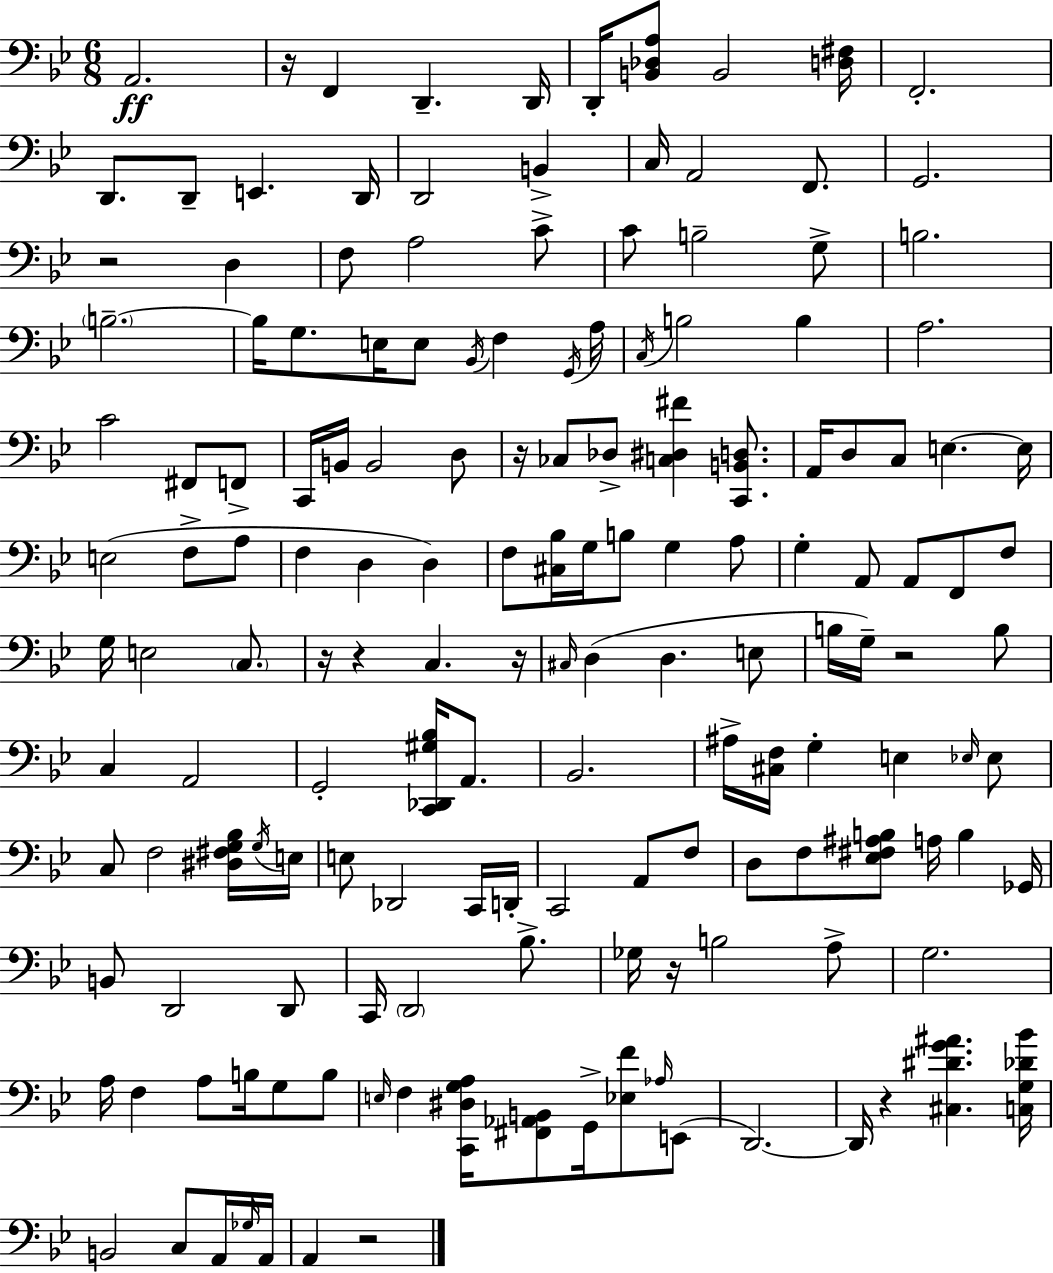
{
  \clef bass
  \numericTimeSignature
  \time 6/8
  \key bes \major
  a,2.\ff | r16 f,4 d,4.-- d,16 | d,16-. <b, des a>8 b,2 <d fis>16 | f,2.-. | \break d,8. d,8-- e,4. d,16 | d,2 b,4-> | c16 a,2 f,8. | g,2. | \break r2 d4 | f8 a2 c'8-> | c'8 b2-- g8-> | b2. | \break \parenthesize b2.--~ | b16 g8. e16 e8 \acciaccatura { bes,16 } f4 \acciaccatura { g,16 } a16 | \acciaccatura { c16 } b2 b4 | a2. | \break c'2 fis,8 f,8-> | c,16 b,16 b,2 d8 | r16 ces8 des8-> <c dis fis'>4 <c, b, d>8. | a,16 d8 c8 e4.~ e16 | \break e2( f8-> a8 | f4 d4 d4) | f8 <cis bes>16 g16 b8 g4 a8 | g4-. a,8 a,8 f,8 f8 | \break g16 e2 \parenthesize c8. | r16 r4 c4. r16 | \grace { cis16 }( d4 d4. e8 | b16 g16--) r2 b8 | \break c4 a,2 | g,2-. <c, des, gis bes>16 a,8. | bes,2. | ais16-> <cis f>16 g4-. e4 \grace { ees16 } ees8 | \break c8 f2 <dis fis g bes>16 \acciaccatura { g16 } e16 | e8 des,2 c,16 d,16-. | c,2 a,8 f8 | d8 f8 <ees fis ais b>8 a16 b4 ges,16 | \break b,8 d,2 d,8 | c,16 \parenthesize d,2 bes8.-> | ges16 r16 b2 a8-> | g2. | \break a16 f4 a8 b16 g8 b8 | \grace { e16 } f4 <c, dis g a>16 <fis, aes, b,>8 g,16-> <ees f'>8 \grace { aes16 }( e,8 | d,2.~) | d,16 r4 <cis dis' g' ais'>4. <c g des' bes'>16 | \break b,2 c8 a,16 \grace { ges16 } a,16 | a,4 r2 | \bar "|."
}